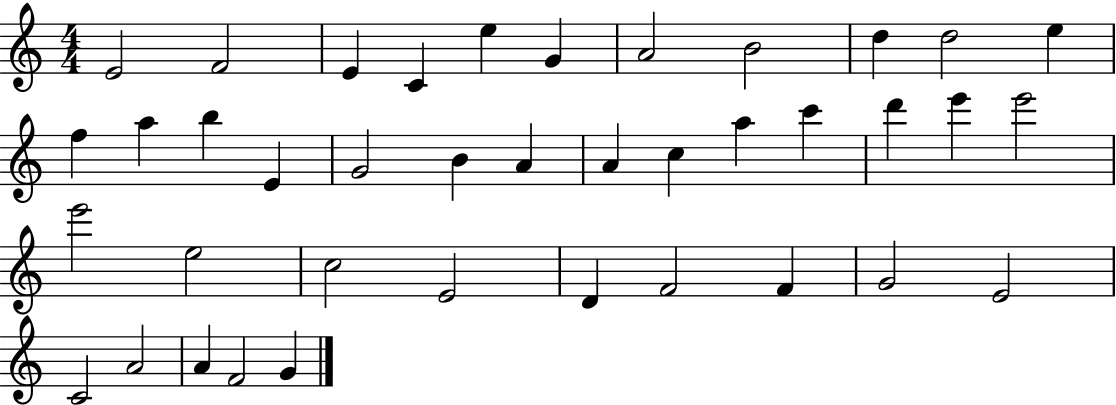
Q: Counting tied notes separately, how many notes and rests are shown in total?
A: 39